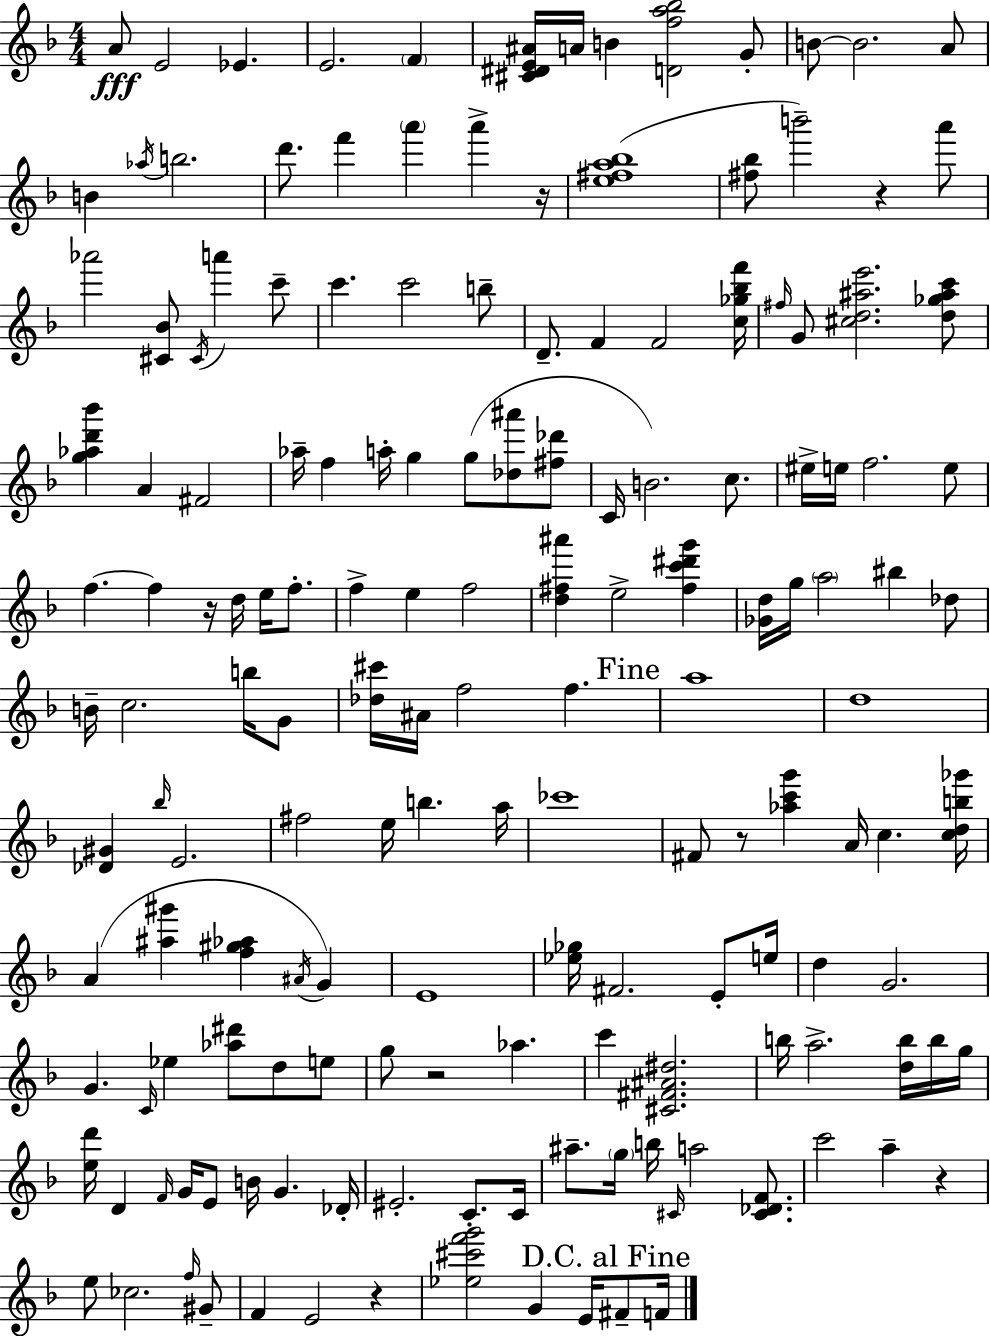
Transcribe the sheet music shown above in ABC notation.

X:1
T:
M:4/4
L:1/8
K:Dm
!fff!A E4 _E3 | E6 F2 | [^C^DE^A]/2 =A/2 =B2 [=Df=a_b]4 .G | =B- =B6 A |
=B2 {/_a/2} =b6 | d'3/2 f'2 a'2 !accent!a'2 z/2 | ([e^fab]8 | [^fb] !tenuto!=b'4) z2 a' |
_a'4 [^CB] {/^C/2} =a'2 !tenuto!=c' | c'3 c'4 !tenuto!=b | !tenuto!D3/2 F2 F4 [c_gbf']/2 | {^f/2} G [^cd^ae']6 [d_g^a=c'] |
[g_ad'b']2 =A2 ^F4 | !tenuto!_a/2 f2 .=a/2 g2 (g [_d^a'] [^f_d'] | C/2 =B6) c3/2 | !accent!^e/2 =e/2 f6 =e |
f3- f2 z/2 d/2 e/2 .f3/2 | !accent!f2 e2 f4 | [d^f^a']2 !accent!e4 [^fc'^d'g']2 | [_Gd]/2 =g/2 a4 ^b2 _d |
!tenuto!=B/2 c6 =b/2 G | [_d^c']/2 ^A/2 f4 f3 "^Fine"| a8 | d8 |
[_D^G]2 {b/2} E6 | ^f4 e/2 =b3 a/2 | _c'8 | ^F z [_ac'g']2 =A/2 c3 [cd=b_g']/2 |
(A2 [^a^g']2 [f^g_a]2 {/^A/2} =G2) | E8 | [_e_g]/2 ^F6 .=E =e/2 | d2 G6 |
G3 {C/2} _e2 [_a^d'] =d =e | g z4 _a3 | c'2 [^C^F^A^d]6 | =b/2 !accent!a6 [d=b]/2 =b/2 g/2 |
[ed']/2 D2 {F/2} G/2 E =B/2 G3 ._D/2 | .^E6 .C3/2 C/2 | !tenuto!^a3/2 g/2 =b/2 {^C/2} =a4 [^C_DF]3/2 | c'4 !tenuto!a2 z2 |
e _c6 {f/2} !tenuto!^G | F2 E4 z2 | [_e^c'f'g']4 G2 =E/2 !tenuto!^F =F/2 "^D.C. al Fine"|]